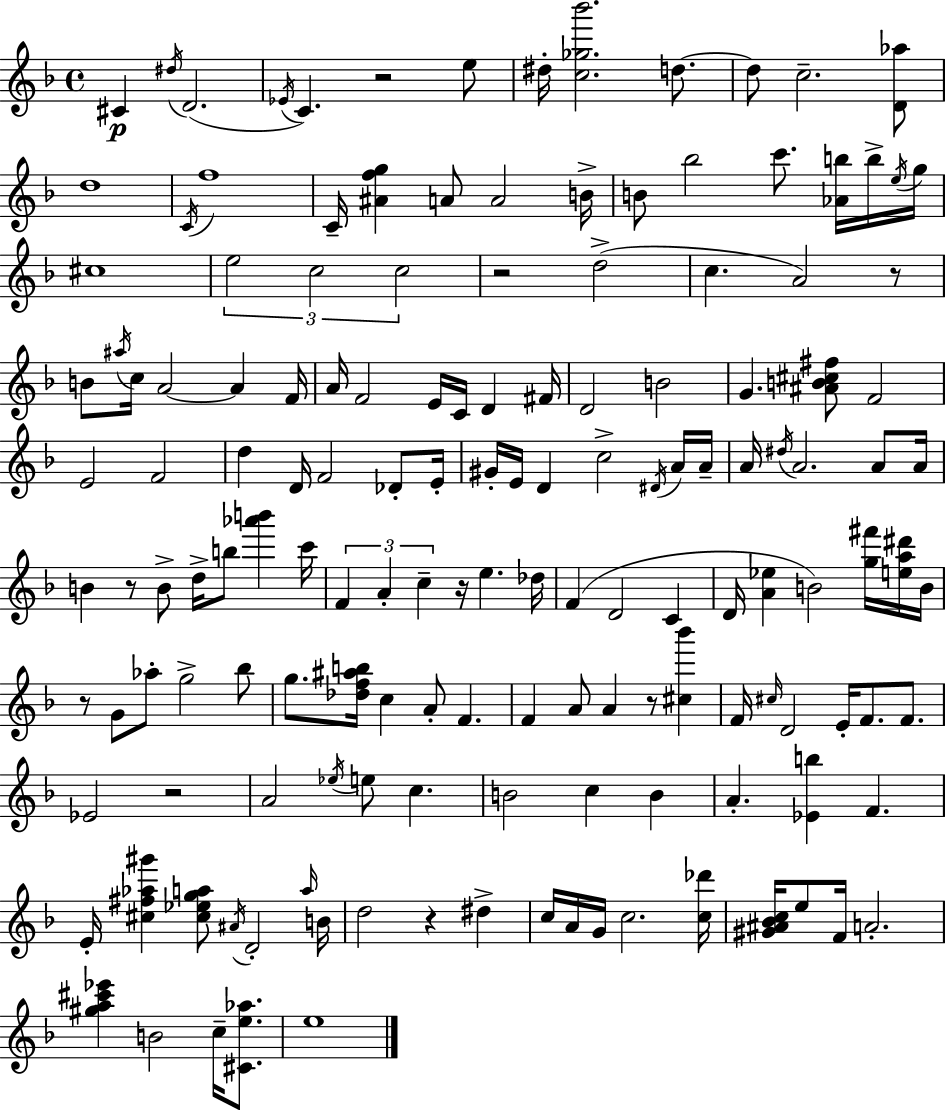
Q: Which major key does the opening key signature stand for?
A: F major